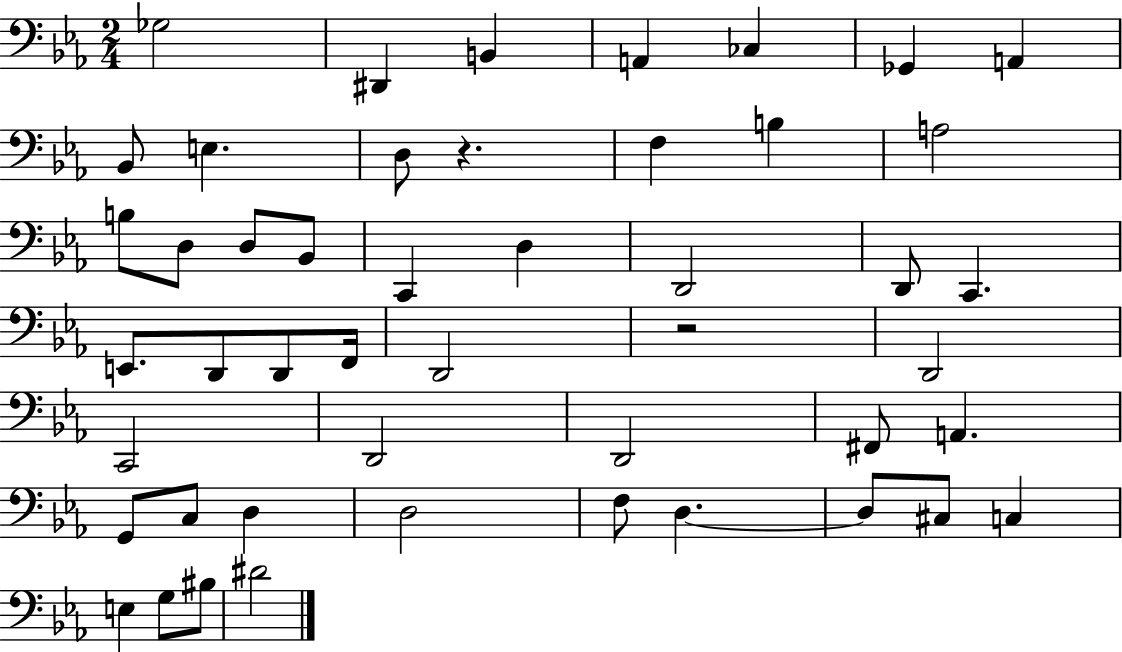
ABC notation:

X:1
T:
M:2/4
L:1/8
K:Eb clef=bass
_G,4 | ^D,,2 =B,,2 | =A,,2 _C,2 | _G,,2 =A,,2 |
B,, =E,3 | D, z3 | F,2 =B,2 | =A,4 |
=B, D, D, _B,, | C,,2 D,2 | D,,4 | D,, C,,3 |
=E,,3/2 D,, D,, F,,/2 | D,,4 | z4 | D,,4 |
C,,4 | D,,4 | D,,4 | ^F,, =A,,3 |
G,, C, D,2 | D,4 | F, D,3- | D, ^C, =C,2 |
=E,2 G, ^B, | ^D4 |]